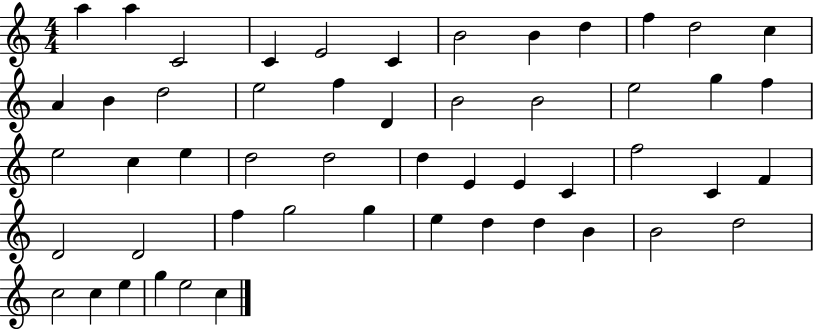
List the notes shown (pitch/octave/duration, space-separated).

A5/q A5/q C4/h C4/q E4/h C4/q B4/h B4/q D5/q F5/q D5/h C5/q A4/q B4/q D5/h E5/h F5/q D4/q B4/h B4/h E5/h G5/q F5/q E5/h C5/q E5/q D5/h D5/h D5/q E4/q E4/q C4/q F5/h C4/q F4/q D4/h D4/h F5/q G5/h G5/q E5/q D5/q D5/q B4/q B4/h D5/h C5/h C5/q E5/q G5/q E5/h C5/q